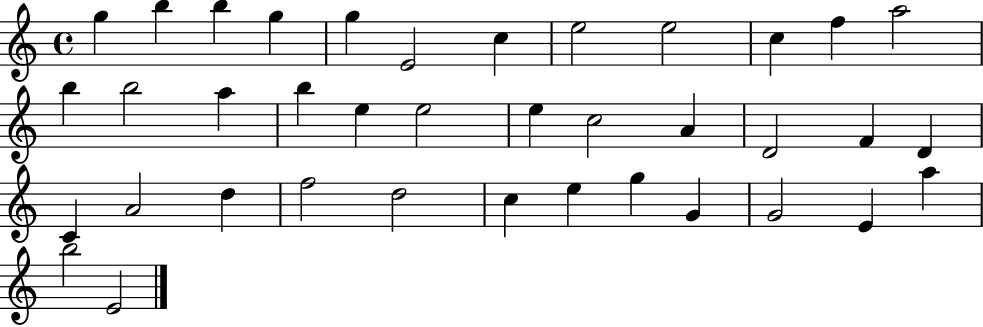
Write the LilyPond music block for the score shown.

{
  \clef treble
  \time 4/4
  \defaultTimeSignature
  \key c \major
  g''4 b''4 b''4 g''4 | g''4 e'2 c''4 | e''2 e''2 | c''4 f''4 a''2 | \break b''4 b''2 a''4 | b''4 e''4 e''2 | e''4 c''2 a'4 | d'2 f'4 d'4 | \break c'4 a'2 d''4 | f''2 d''2 | c''4 e''4 g''4 g'4 | g'2 e'4 a''4 | \break b''2 e'2 | \bar "|."
}